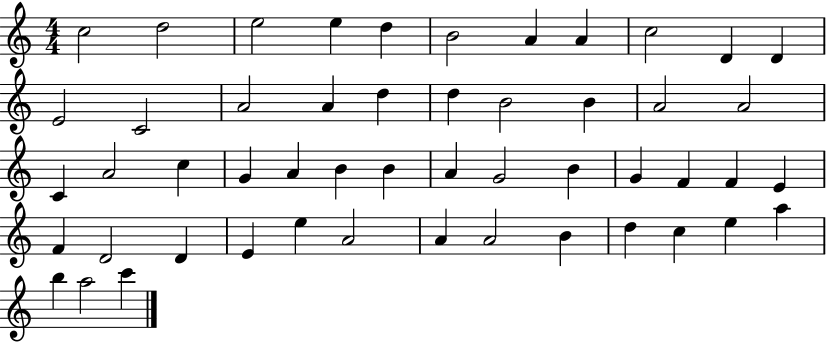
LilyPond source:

{
  \clef treble
  \numericTimeSignature
  \time 4/4
  \key c \major
  c''2 d''2 | e''2 e''4 d''4 | b'2 a'4 a'4 | c''2 d'4 d'4 | \break e'2 c'2 | a'2 a'4 d''4 | d''4 b'2 b'4 | a'2 a'2 | \break c'4 a'2 c''4 | g'4 a'4 b'4 b'4 | a'4 g'2 b'4 | g'4 f'4 f'4 e'4 | \break f'4 d'2 d'4 | e'4 e''4 a'2 | a'4 a'2 b'4 | d''4 c''4 e''4 a''4 | \break b''4 a''2 c'''4 | \bar "|."
}